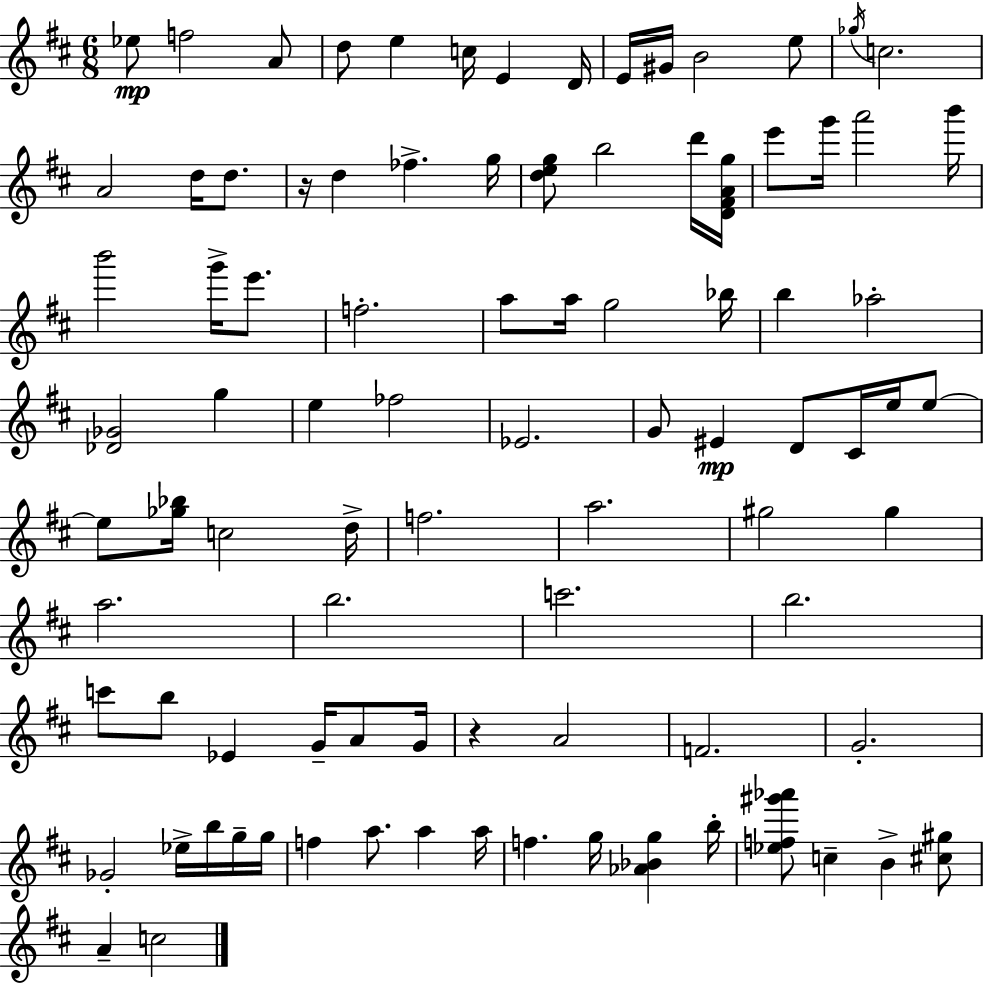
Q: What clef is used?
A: treble